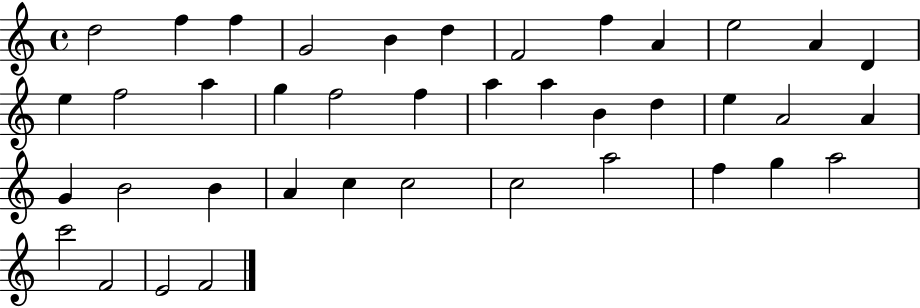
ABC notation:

X:1
T:
M:C
L:1/8
K:C
d4 f2 f2 | G4 B2 d2 | F4 f2 A2 | e4 A2 D2 |
e2 f4 a2 | g2 f4 f2 | a2 a2 B2 d2 | e2 A4 A2 |
G2 B4 B2 | A2 c2 c4 | c4 a4 | f2 g2 a4 |
c'4 F4 | E4 F4 |]